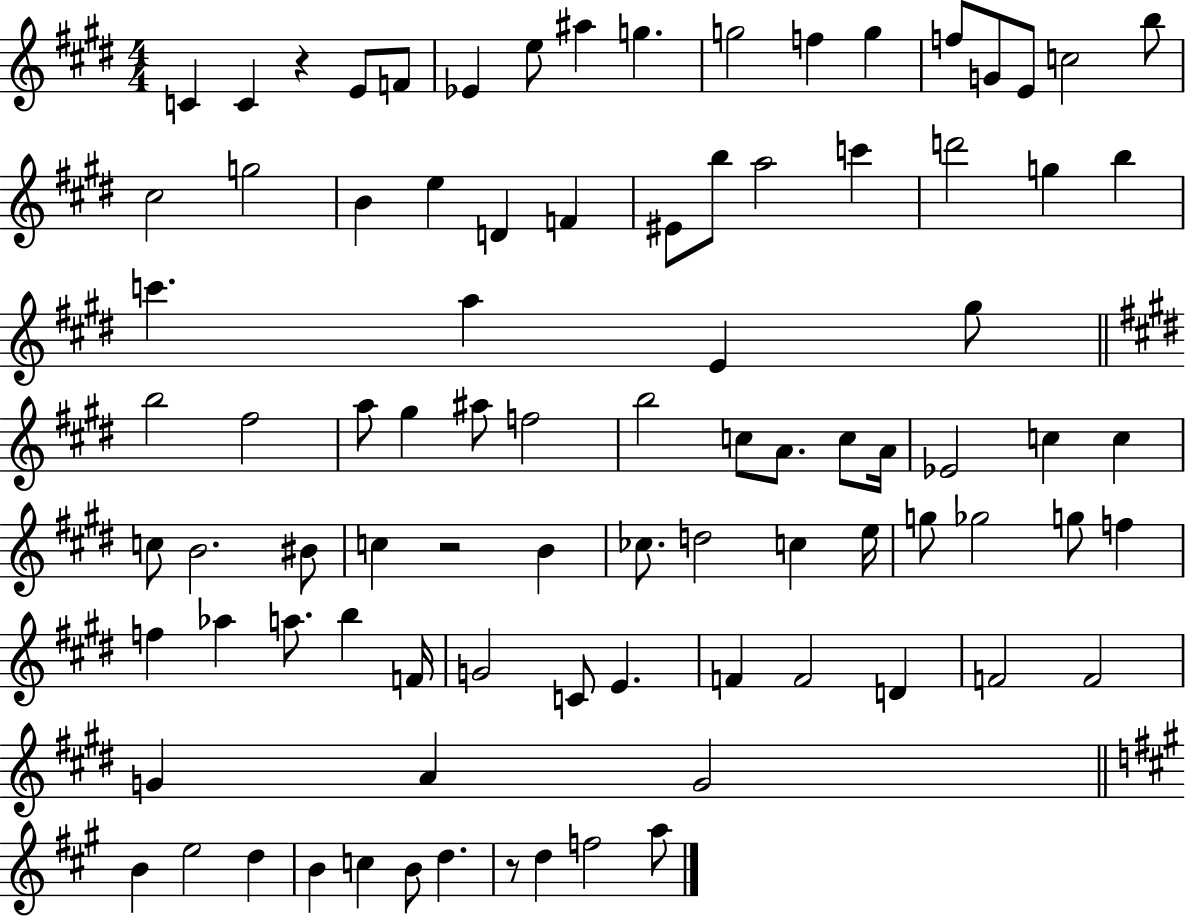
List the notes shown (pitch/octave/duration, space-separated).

C4/q C4/q R/q E4/e F4/e Eb4/q E5/e A#5/q G5/q. G5/h F5/q G5/q F5/e G4/e E4/e C5/h B5/e C#5/h G5/h B4/q E5/q D4/q F4/q E#4/e B5/e A5/h C6/q D6/h G5/q B5/q C6/q. A5/q E4/q G#5/e B5/h F#5/h A5/e G#5/q A#5/e F5/h B5/h C5/e A4/e. C5/e A4/s Eb4/h C5/q C5/q C5/e B4/h. B#4/e C5/q R/h B4/q Cb5/e. D5/h C5/q E5/s G5/e Gb5/h G5/e F5/q F5/q Ab5/q A5/e. B5/q F4/s G4/h C4/e E4/q. F4/q F4/h D4/q F4/h F4/h G4/q A4/q G4/h B4/q E5/h D5/q B4/q C5/q B4/e D5/q. R/e D5/q F5/h A5/e